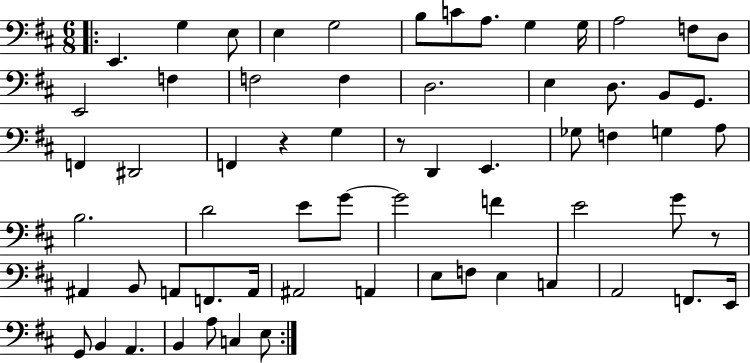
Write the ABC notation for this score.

X:1
T:
M:6/8
L:1/8
K:D clef=bass
|: E,,3 G,2 E, | E,2 G,4 | B, =C A,3/2 G,2 G,/2 | A,4 =F, D, |
E,,4 =F,2 | =F,4 =F,2 | D,6 | E,2 D,3/2 B,, G,,3/2 |
=F,,2 ^D,,4 | =F,,2 z2 G,2 | z D,,2 E,,3 | _G, =F,2 =G,2 A, |
B,6 | D4 E G- | G4 =F2 | E4 G z |
^A,,2 B,, =A,, =F,,3/2 =A,,/2 | ^A,,4 =A,,2 | E, =F, E,2 =C,2 | A,,4 =F,,3/2 E,,/2 |
G,, B,,2 A,,3 | B,,2 A, =C,2 E, :|